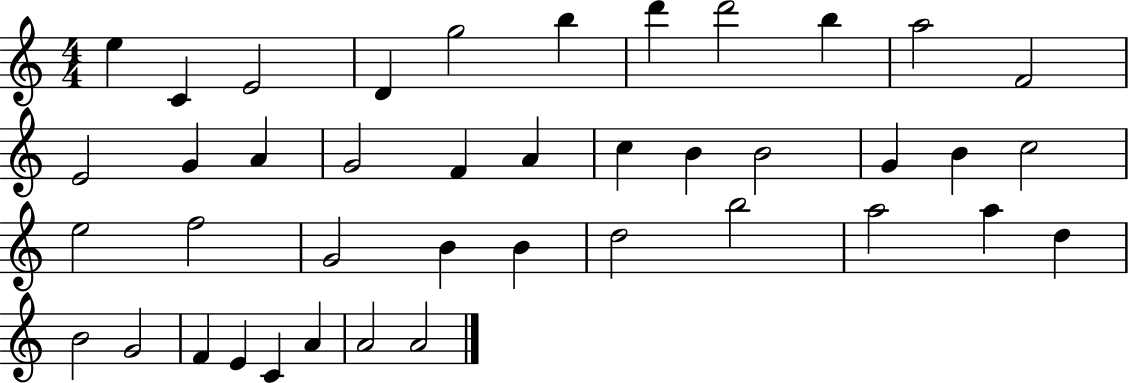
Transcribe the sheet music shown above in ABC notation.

X:1
T:
M:4/4
L:1/8
K:C
e2 C2 E4 | D2 g4 b2 | d'2 d'4 b2 | a4 F4 |
E4 G2 A2 | G4 F2 A2 | c2 B2 B4 | G2 B2 c4 |
e4 f4 | G4 B2 B2 | d4 b4 | a4 a2 d2 |
B4 G4 | F2 E2 C2 A2 | A4 A4 |]